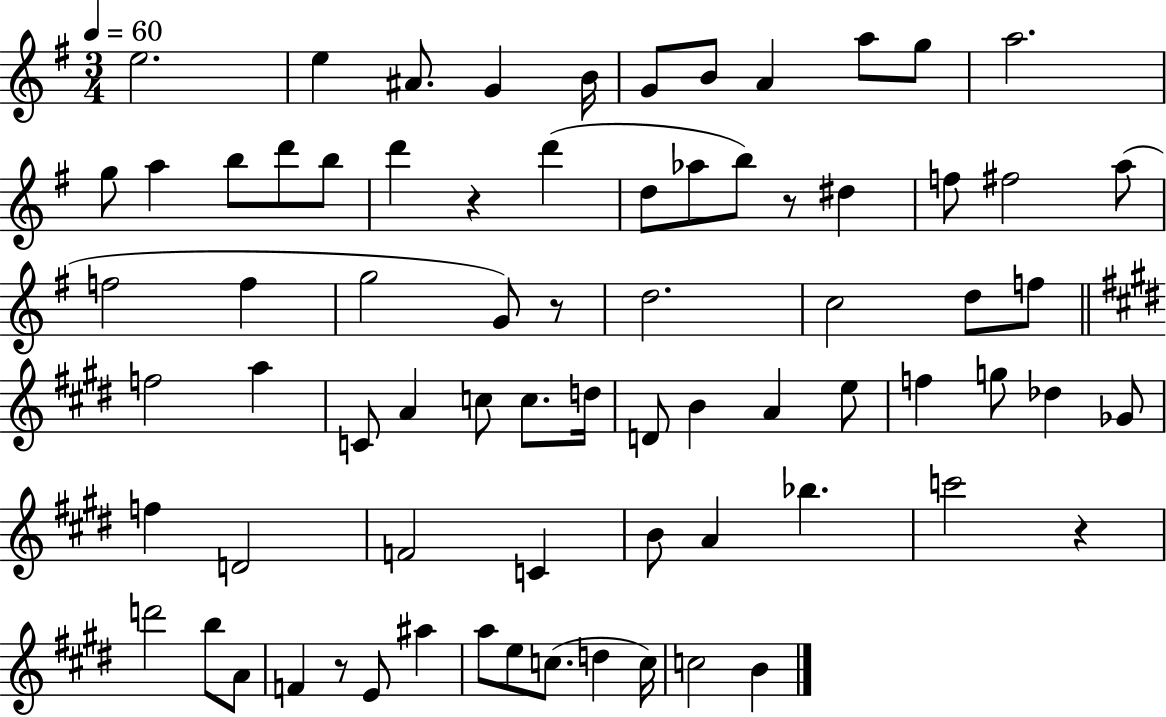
E5/h. E5/q A#4/e. G4/q B4/s G4/e B4/e A4/q A5/e G5/e A5/h. G5/e A5/q B5/e D6/e B5/e D6/q R/q D6/q D5/e Ab5/e B5/e R/e D#5/q F5/e F#5/h A5/e F5/h F5/q G5/h G4/e R/e D5/h. C5/h D5/e F5/e F5/h A5/q C4/e A4/q C5/e C5/e. D5/s D4/e B4/q A4/q E5/e F5/q G5/e Db5/q Gb4/e F5/q D4/h F4/h C4/q B4/e A4/q Bb5/q. C6/h R/q D6/h B5/e A4/e F4/q R/e E4/e A#5/q A5/e E5/e C5/e. D5/q C5/s C5/h B4/q